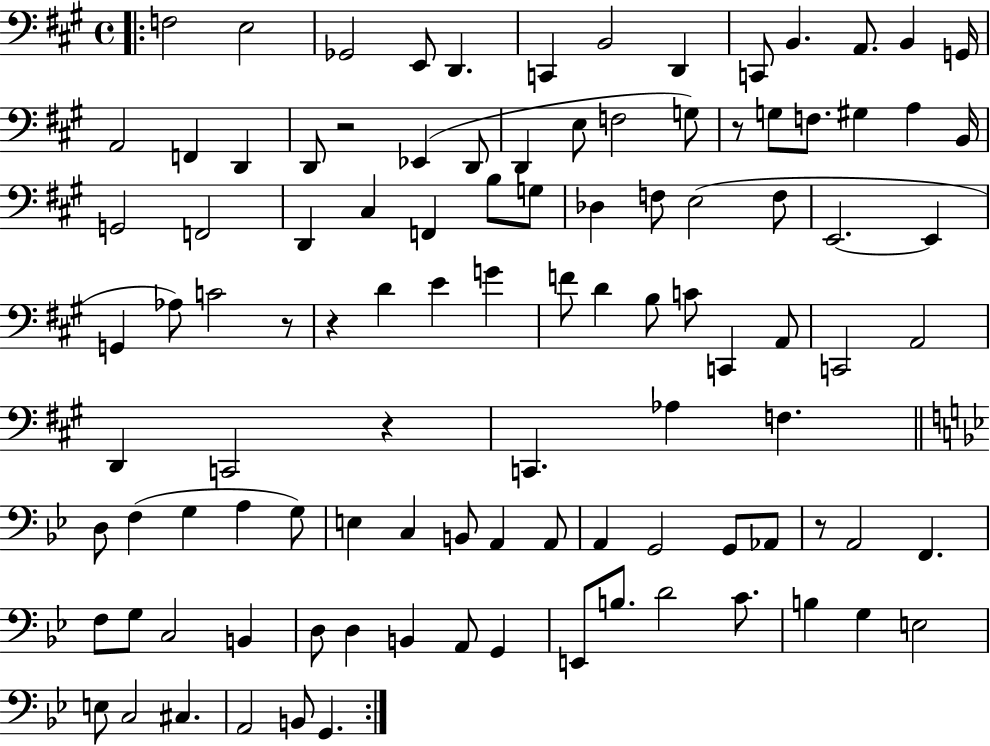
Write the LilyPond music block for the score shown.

{
  \clef bass
  \time 4/4
  \defaultTimeSignature
  \key a \major
  \repeat volta 2 { \bar ".|:" f2 e2 | ges,2 e,8 d,4. | c,4 b,2 d,4 | c,8 b,4. a,8. b,4 g,16 | \break a,2 f,4 d,4 | d,8 r2 ees,4( d,8 | d,4 e8 f2 g8) | r8 g8 f8. gis4 a4 b,16 | \break g,2 f,2 | d,4 cis4 f,4 b8 g8 | des4 f8 e2( f8 | e,2.~ e,4 | \break g,4 aes8) c'2 r8 | r4 d'4 e'4 g'4 | f'8 d'4 b8 c'8 c,4 a,8 | c,2 a,2 | \break d,4 c,2 r4 | c,4. aes4 f4. | \bar "||" \break \key bes \major d8 f4( g4 a4 g8) | e4 c4 b,8 a,4 a,8 | a,4 g,2 g,8 aes,8 | r8 a,2 f,4. | \break f8 g8 c2 b,4 | d8 d4 b,4 a,8 g,4 | e,8 b8. d'2 c'8. | b4 g4 e2 | \break e8 c2 cis4. | a,2 b,8 g,4. | }
}